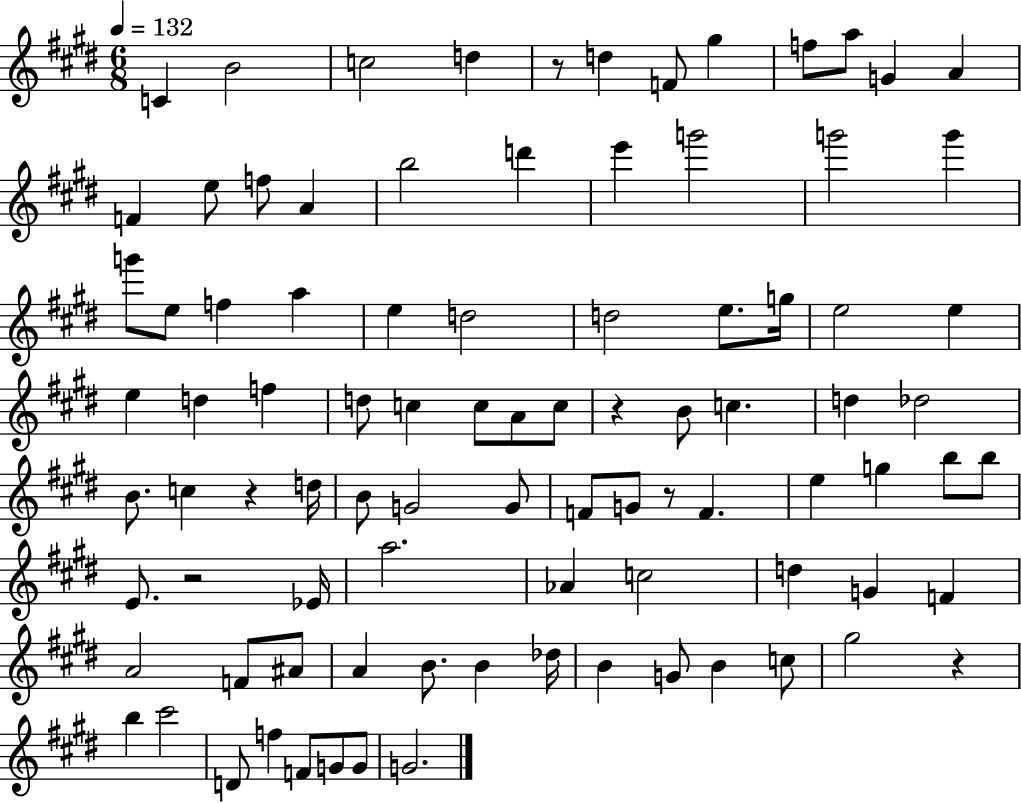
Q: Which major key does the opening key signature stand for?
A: E major